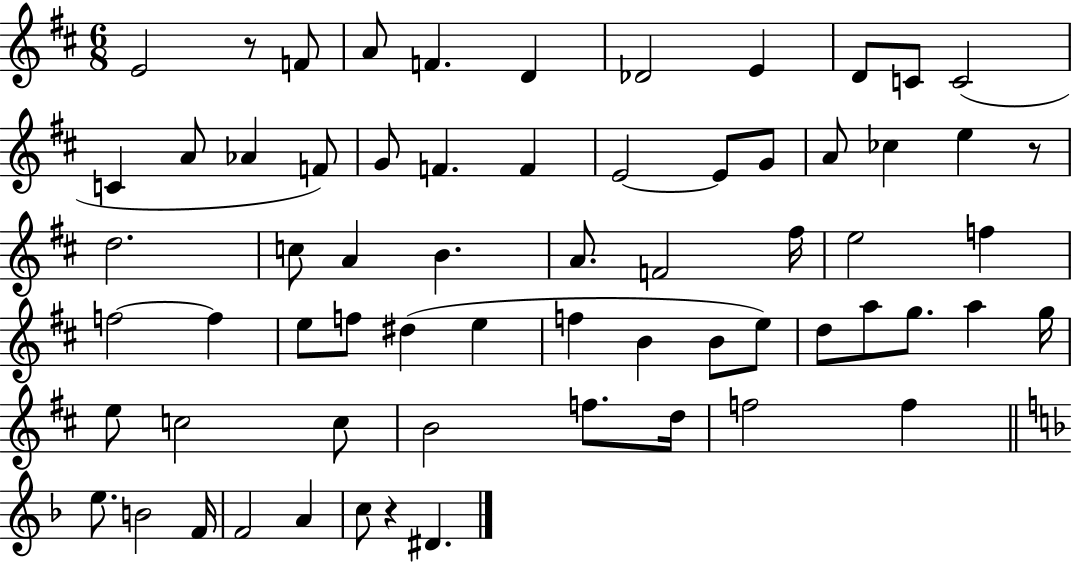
X:1
T:
M:6/8
L:1/8
K:D
E4 z =F | A =F3 D2 | _D4 E2 | D =C (=C4 |
=C2 A _A2 =F) | G =F3 =F2 | E4- E G | A _c2 e2 z |
d6 | =c A2 B3 | A3/2 =F4 ^f/2 | e4 =f2 |
=f4- =f2 | e =f (^d2 e2 | =f2 B2 B e) | d a g3/2 a2 g/2 |
e =c4 =c | B4 =f3/2 d/2 | =f4 =f2 ||
K:F
e3/2 =B4 F/2 | F4 A2 | c z2 ^D3 |]